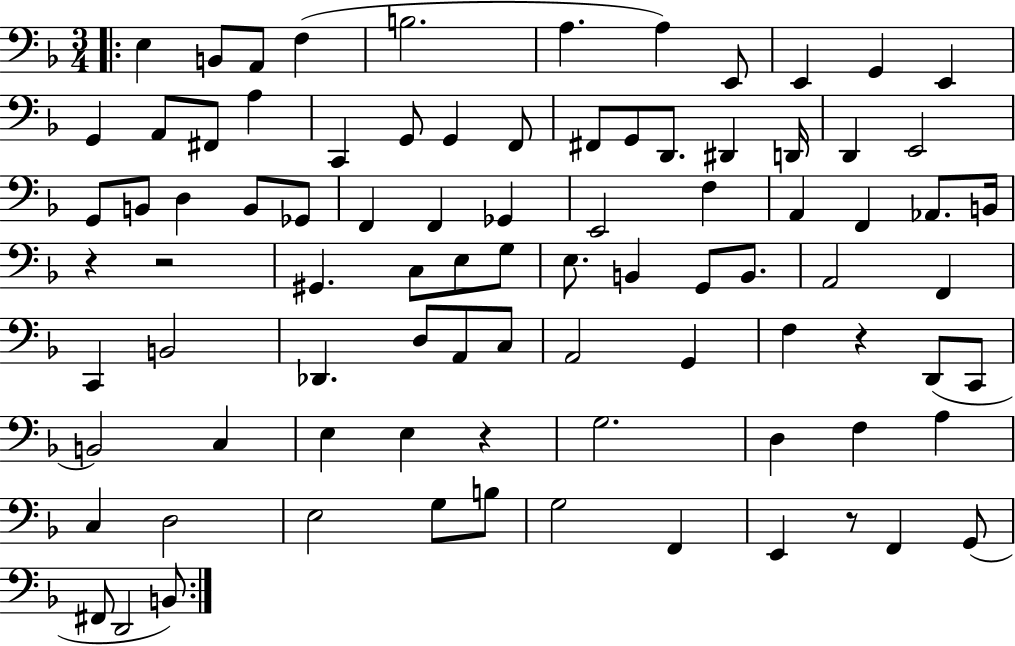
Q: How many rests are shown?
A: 5